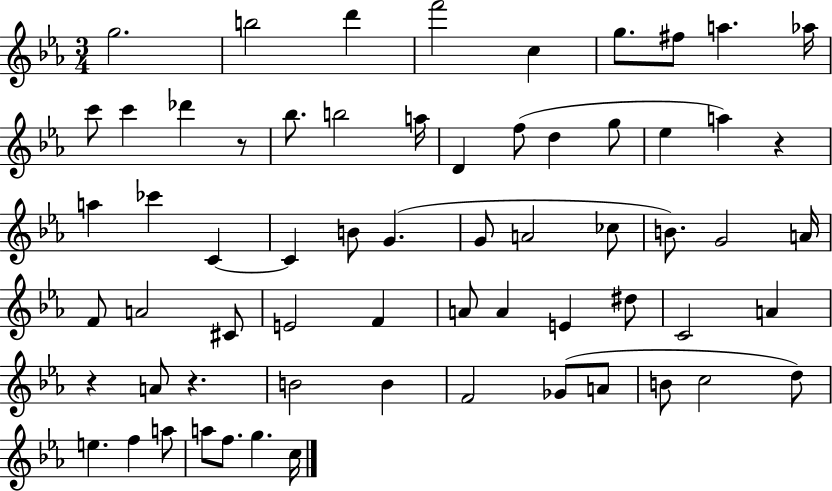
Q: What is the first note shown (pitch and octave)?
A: G5